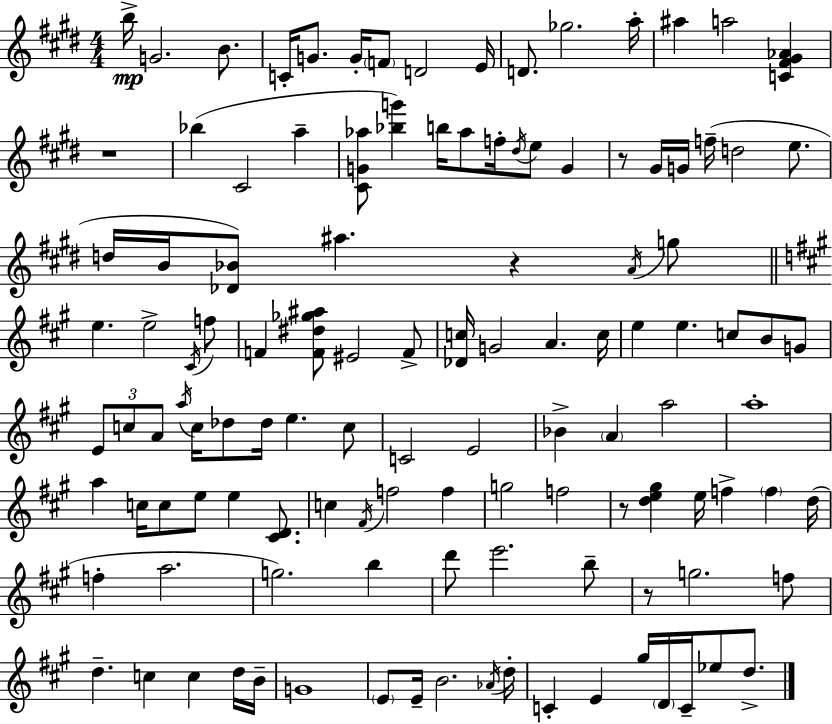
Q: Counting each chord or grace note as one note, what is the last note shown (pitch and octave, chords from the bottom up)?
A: D5